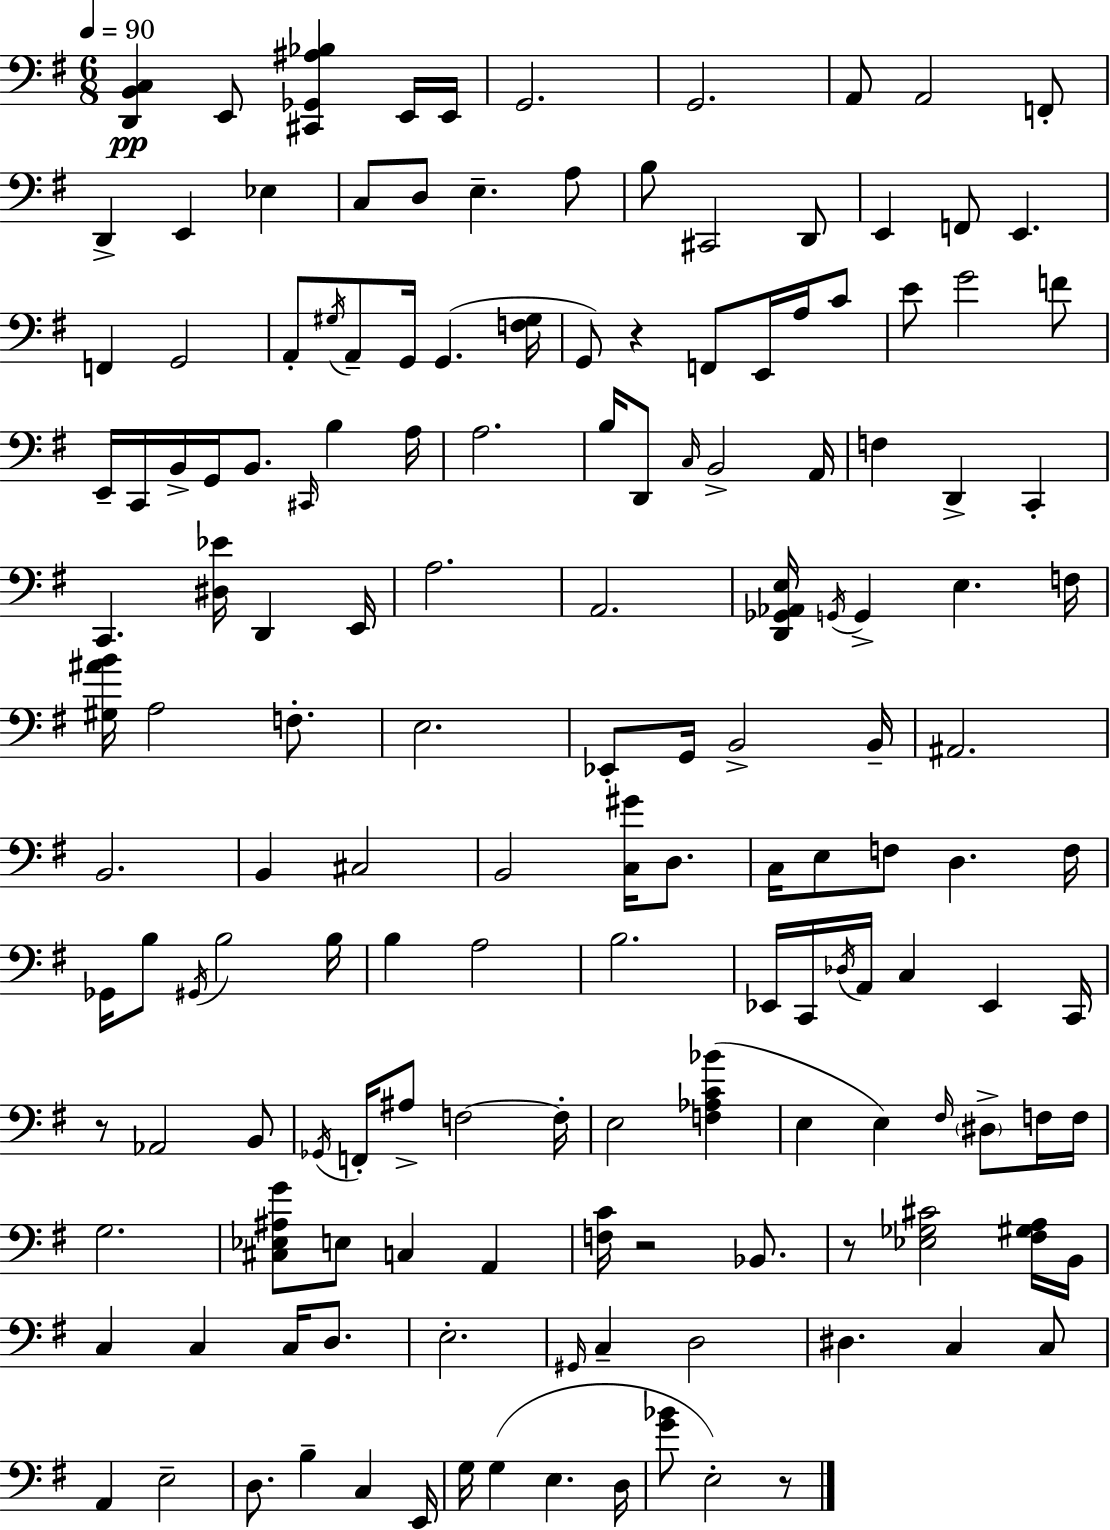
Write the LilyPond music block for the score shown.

{
  \clef bass
  \numericTimeSignature
  \time 6/8
  \key g \major
  \tempo 4 = 90
  <d, b, c>4\pp e,8 <cis, ges, ais bes>4 e,16 e,16 | g,2. | g,2. | a,8 a,2 f,8-. | \break d,4-> e,4 ees4 | c8 d8 e4.-- a8 | b8 cis,2 d,8 | e,4 f,8 e,4. | \break f,4 g,2 | a,8-. \acciaccatura { gis16 } a,8-- g,16 g,4.( <f gis>16 | g,8) r4 f,8 e,16 a16 c'8 | e'8 g'2 f'8 | \break e,16-- c,16 b,16-> g,16 b,8. \grace { cis,16 } b4 a16 | a2. | b16 d,8 \grace { c16 } b,2-> a,16 | f4 d,4-> c,4-. | \break c,4. <dis ees'>16 d,4 e,16 | a2. | a,2. | <d, ges, aes, e>16 \acciaccatura { g,16 } g,4-> e4. f16 | \break <gis ais' b'>16 a2 f8.-. | e2. | ees,8-. g,16 b,2-> b,16-- | ais,2. | \break b,2. | b,4 cis2 | b,2 <c gis'>16 d8. | c16 e8 f8 d4. f16 | \break ges,16 b8 \acciaccatura { gis,16 } b2 b16 | b4 a2 | b2. | ees,16 c,16 \acciaccatura { des16 } a,16 c4 ees,4 c,16 | \break r8 aes,2 b,8 | \acciaccatura { ges,16 } f,16-. ais8-> f2~ f16-. | e2 <f aes c' bes'>4( | e4 e4) \grace { fis16 } \parenthesize dis8-> f16 f16 | \break g2. | <cis ees ais g'>8 e8 c4 a,4 | <f c'>16 r2 bes,8. | r8 <ees ges cis'>2 <fis gis a>16 b,16 | \break c4 c4 c16 d8. | e2.-. | \grace { gis,16 } c4-- d2 | dis4. c4 c8 | \break a,4 e2-- | d8. b4-- c4 e,16 | g16 g4( e4. d16 | <g' bes'>8 e2-.) r8 | \break \bar "|."
}